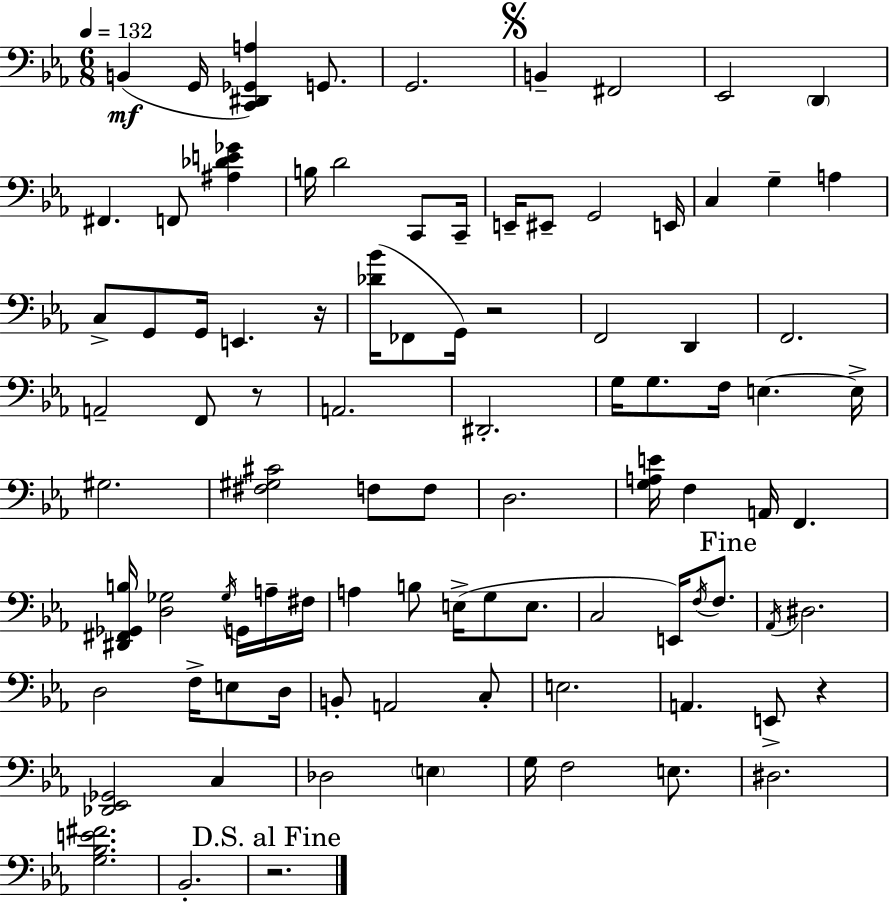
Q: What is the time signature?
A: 6/8